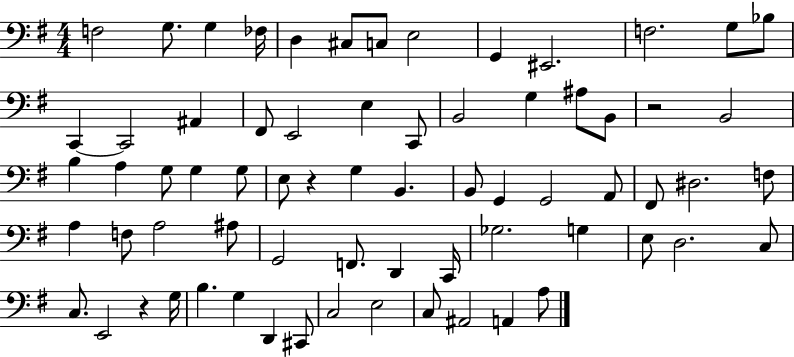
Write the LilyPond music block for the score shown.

{
  \clef bass
  \numericTimeSignature
  \time 4/4
  \key g \major
  f2 g8. g4 fes16 | d4 cis8 c8 e2 | g,4 eis,2. | f2. g8 bes8 | \break c,4~ c,2 ais,4 | fis,8 e,2 e4 c,8 | b,2 g4 ais8 b,8 | r2 b,2 | \break b4 a4 g8 g4 g8 | e8 r4 g4 b,4. | b,8 g,4 g,2 a,8 | fis,8 dis2. f8 | \break a4 f8 a2 ais8 | g,2 f,8. d,4 c,16 | ges2. g4 | e8 d2. c8 | \break c8. e,2 r4 g16 | b4. g4 d,4 cis,8 | c2 e2 | c8 ais,2 a,4 a8 | \break \bar "|."
}